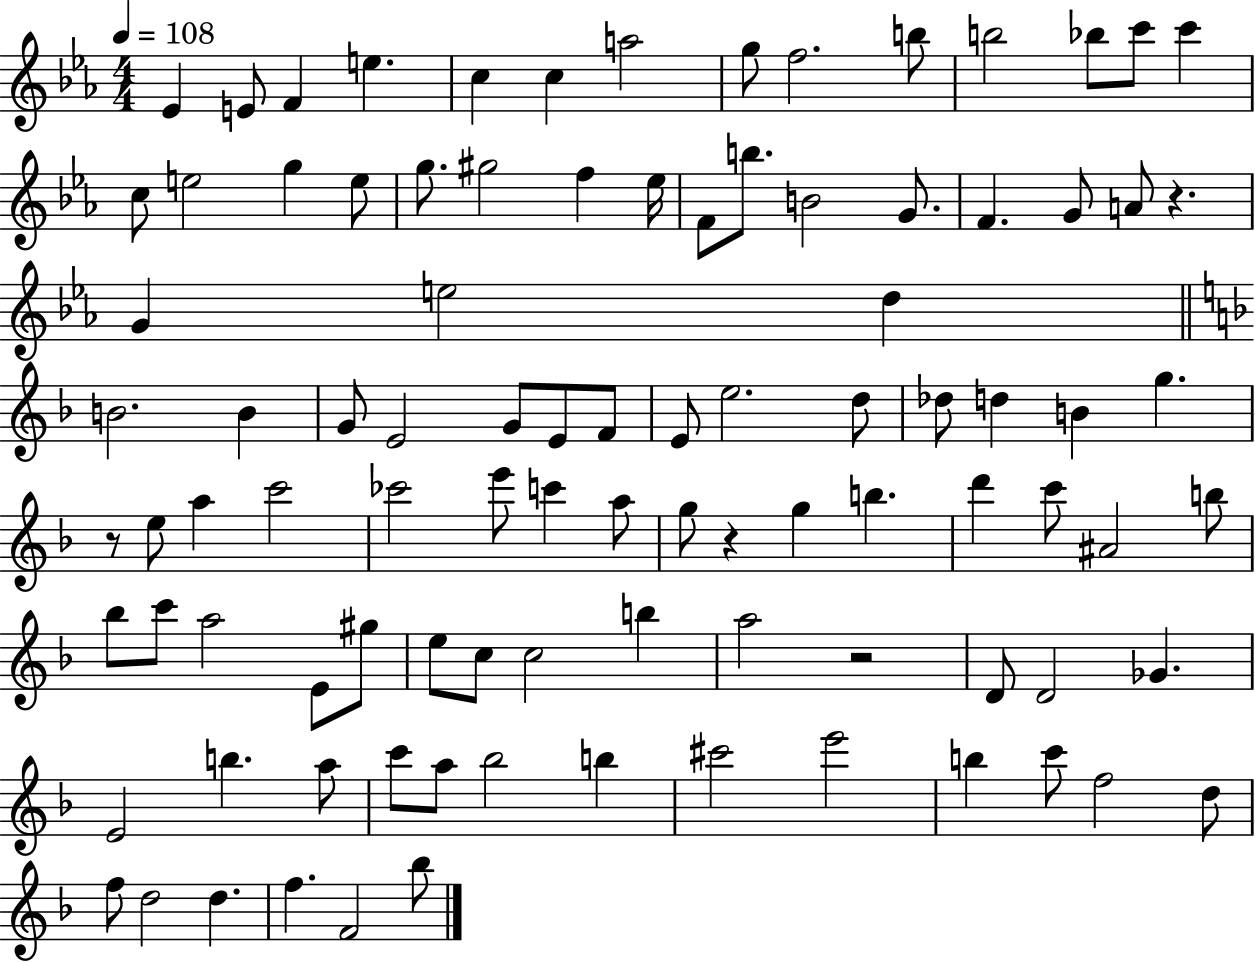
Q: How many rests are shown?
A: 4